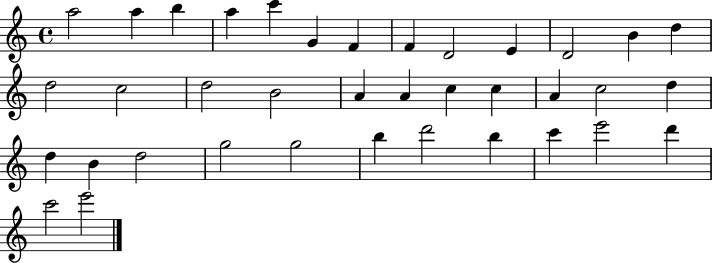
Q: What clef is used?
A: treble